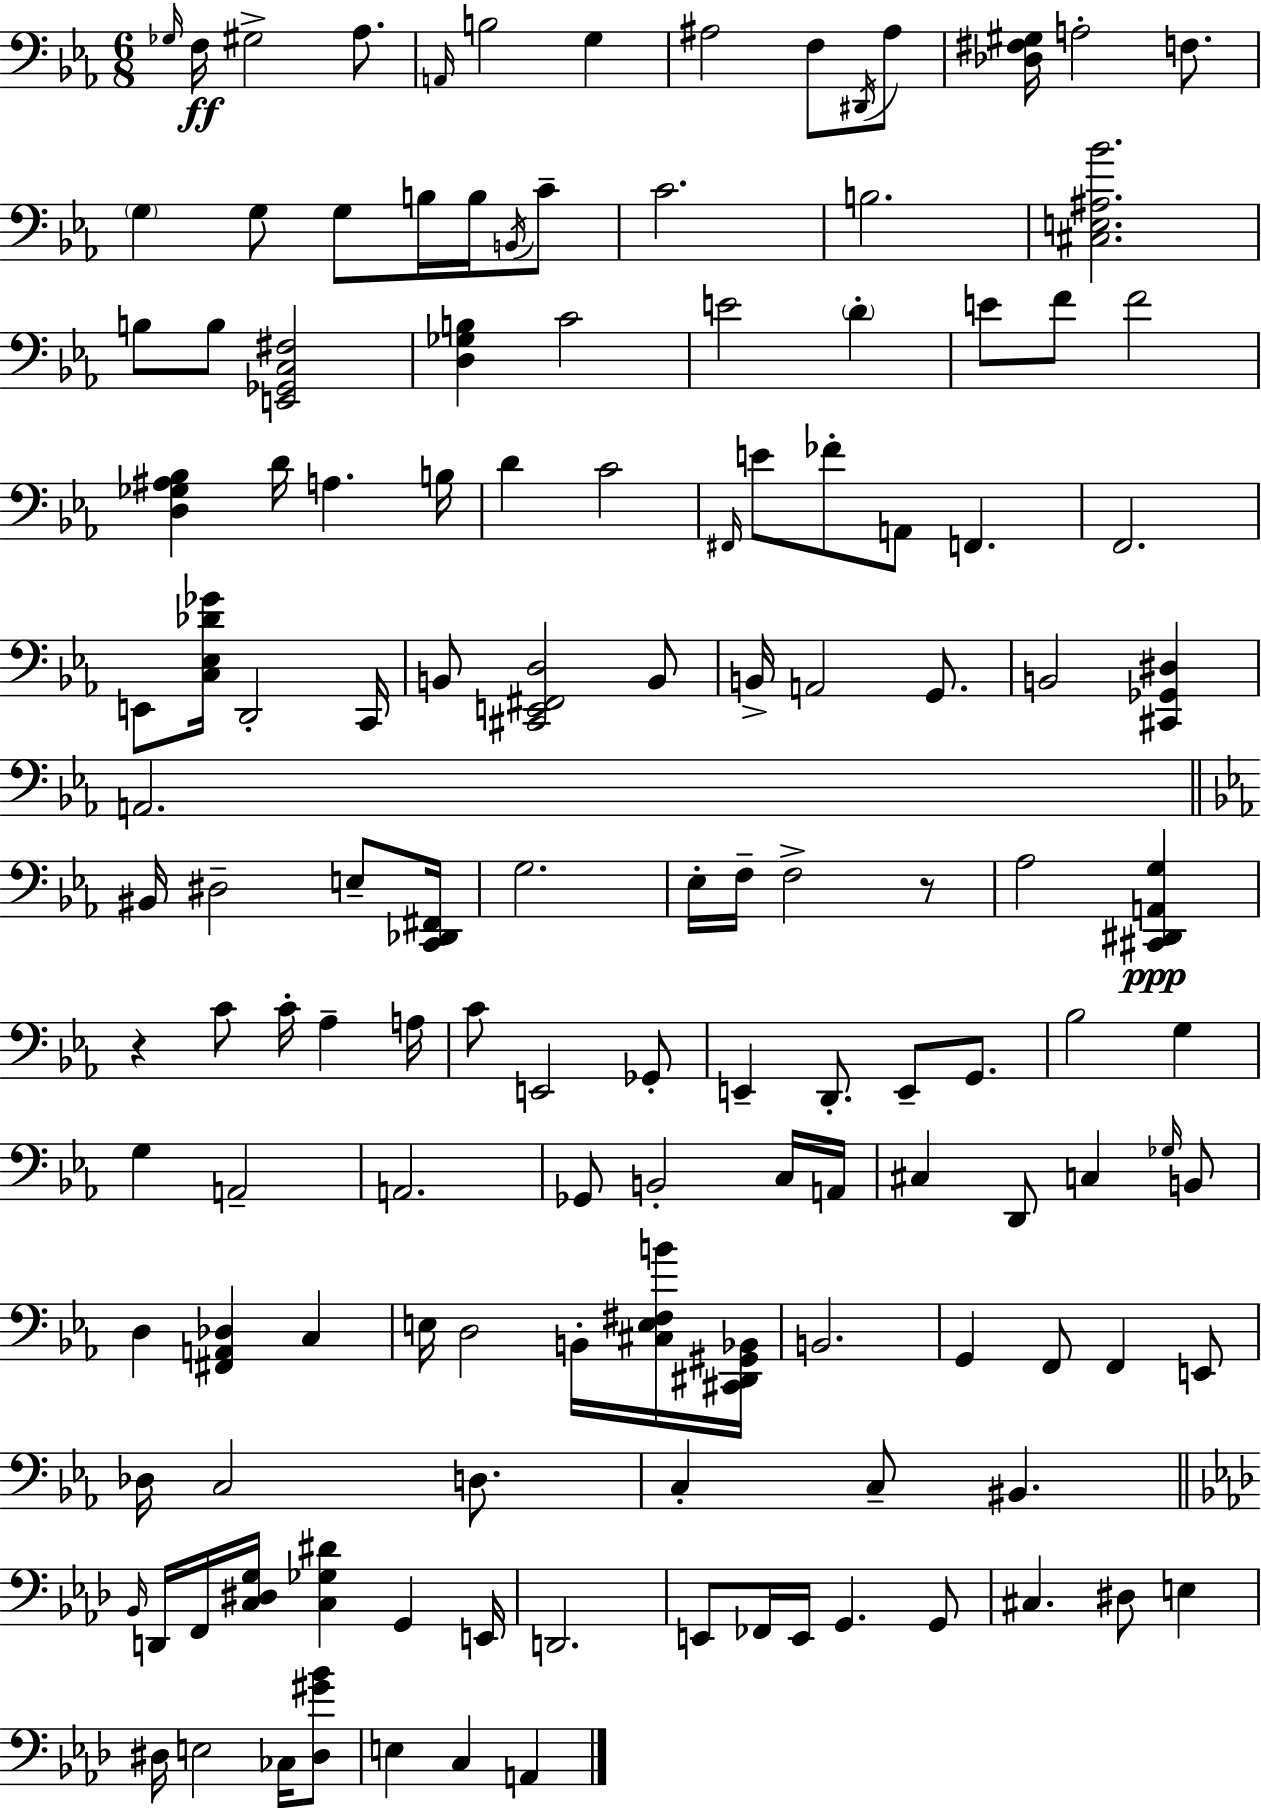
{Gb3/s} F3/s G#3/h Ab3/e. {A2/s} B3/h G3/q A#3/h F3/e {D#2/s} A#3/e [Db3,F#3,G#3]/s A3/h F3/e. G3/q G3/e G3/e B3/s B3/s {B2/s} C4/e C4/h. B3/h. [C#3,E3,A#3,Bb4]/h. B3/e B3/e [E2,Gb2,C3,F#3]/h [D3,Gb3,B3]/q C4/h E4/h D4/q E4/e F4/e F4/h [D3,Gb3,A#3,Bb3]/q D4/s A3/q. B3/s D4/q C4/h {F#2/s} E4/e Fb4/e A2/e F2/q. F2/h. E2/e [C3,Eb3,Db4,Gb4]/s D2/h C2/s B2/e [C#2,E2,F#2,D3]/h B2/e B2/s A2/h G2/e. B2/h [C#2,Gb2,D#3]/q A2/h. B#2/s D#3/h E3/e [C2,Db2,F#2]/s G3/h. Eb3/s F3/s F3/h R/e Ab3/h [C#2,D#2,A2,G3]/q R/q C4/e C4/s Ab3/q A3/s C4/e E2/h Gb2/e E2/q D2/e. E2/e G2/e. Bb3/h G3/q G3/q A2/h A2/h. Gb2/e B2/h C3/s A2/s C#3/q D2/e C3/q {Gb3/s} B2/e D3/q [F#2,A2,Db3]/q C3/q E3/s D3/h B2/s [C#3,E3,F#3,B4]/s [C#2,D#2,G#2,Bb2]/s B2/h. G2/q F2/e F2/q E2/e Db3/s C3/h D3/e. C3/q C3/e B#2/q. {Bb2/s} D2/s F2/s [C3,D#3,G3]/s [C3,Gb3,D#4]/q G2/q E2/s D2/h. E2/e Fb2/s E2/s G2/q. G2/e C#3/q. D#3/e E3/q D#3/s E3/h Cb3/s [D#3,G#4,Bb4]/e E3/q C3/q A2/q